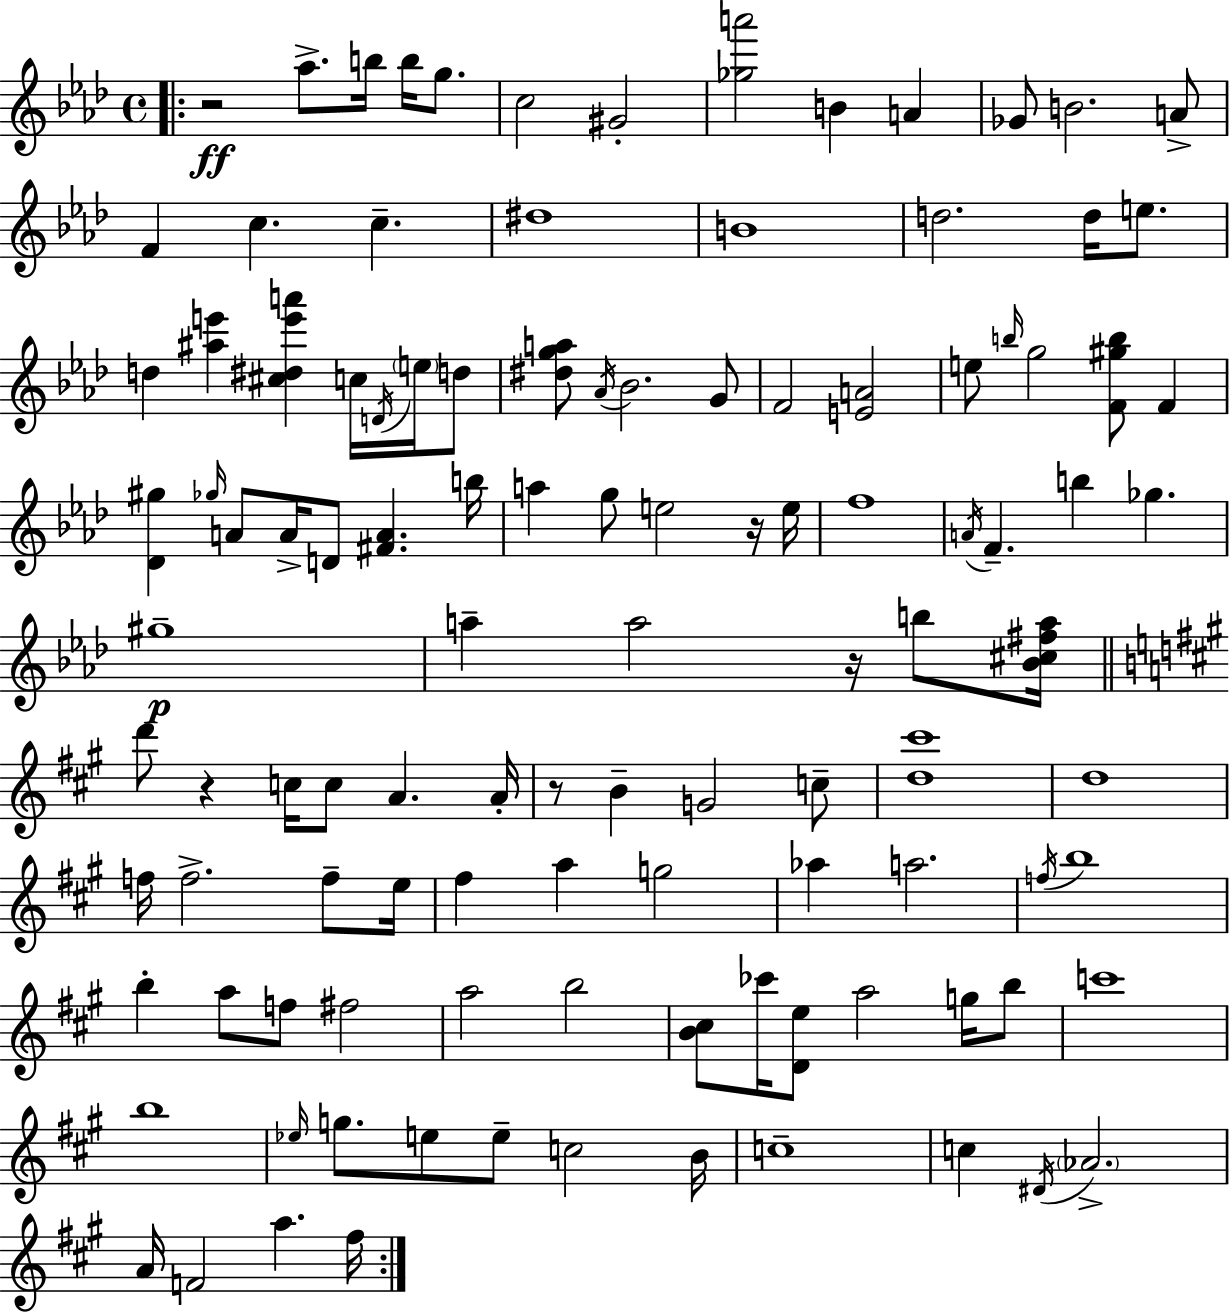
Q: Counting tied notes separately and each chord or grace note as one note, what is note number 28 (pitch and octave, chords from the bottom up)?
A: [D#5,G5,A5]